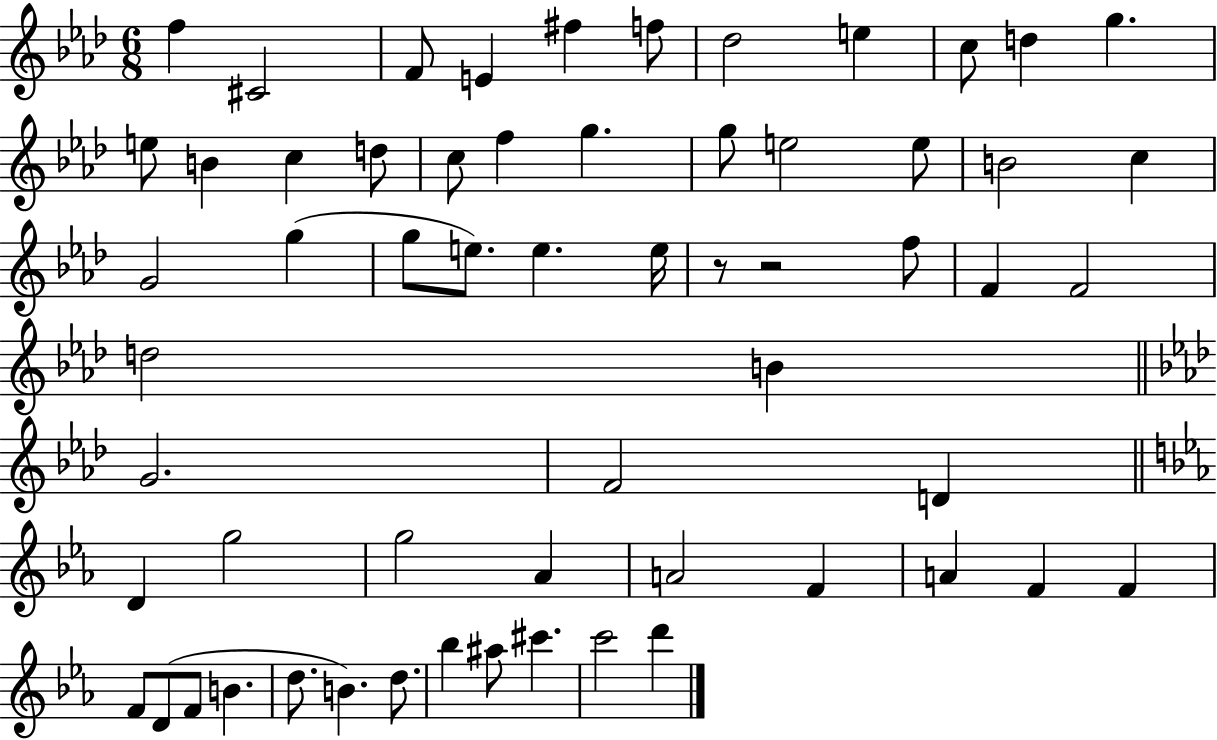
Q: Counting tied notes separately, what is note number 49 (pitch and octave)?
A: F4